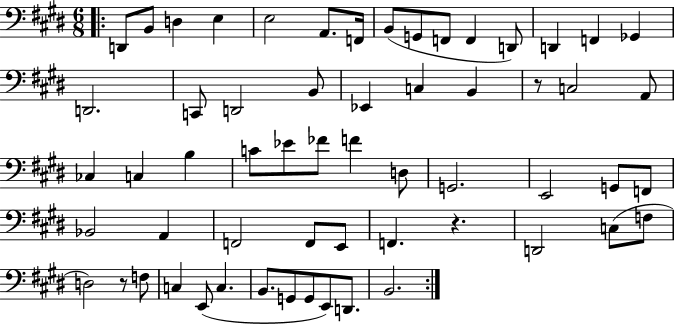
X:1
T:
M:6/8
L:1/8
K:E clef=bass
|: =D,, B,, =D,2 E,2 | E,4 A,,3/2 =F,,/2 | (B,, =G,, =F,, =F,,2 =D,,) | =D,,2 =F,,2 _G,,2 |
=D,,6 | =C,, =D,,4 B,, | _E,,2 =C,2 B,,2 | z =C,4 A,, |
_C,2 =C,2 B,2 | =C _E _F =F2 =D, | =G,,6 | E,,4 =G,, =F,, |
_B,,4 A,,2 | =F,,4 =F,, E,, | =F,,3 z3 | =D,,4 (=C, =F, |
=D,4) z =F, | =C,2 (E,, =C,3 | B,,3/2 =G,, =G,, E,,) =D,,3/2 | B,,6 :|